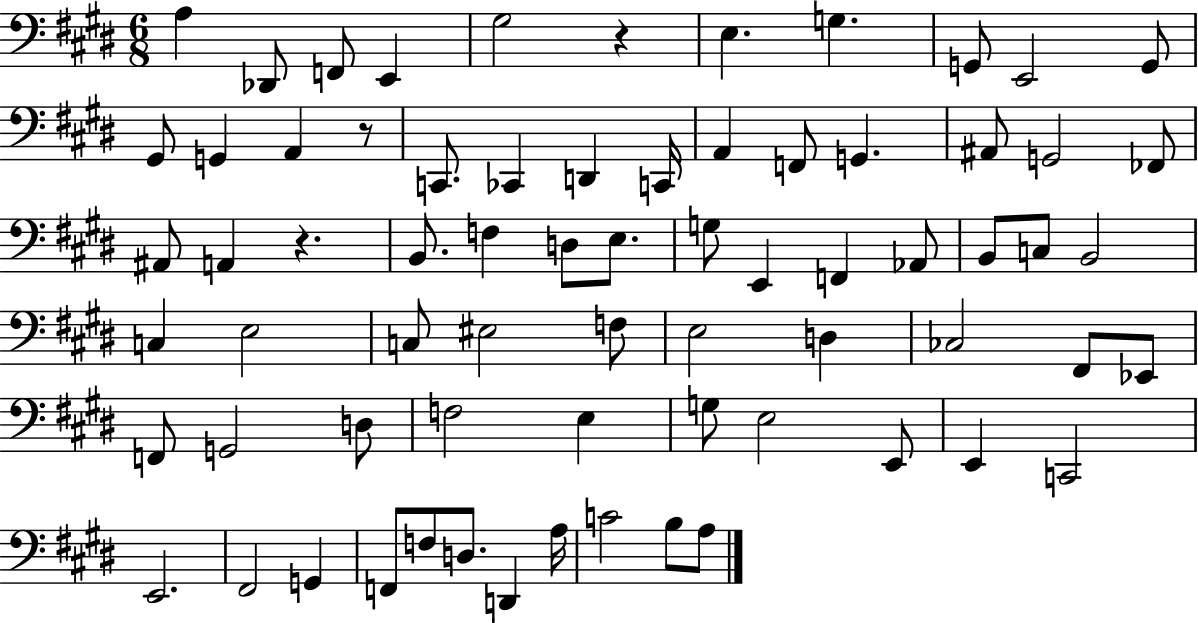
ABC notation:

X:1
T:
M:6/8
L:1/8
K:E clef=bass
A,2 _D,, =F,, E,,2 | G,4 z2 | E,3 =G,3 | =G,, E,,4 =G,, |
G,, =G,,2 A,,2 z | =C,,3/2 _C,,2 =D,,2 =C,,/2 | A,,2 =F,, =G,,3 | ^A,, =G,,4 _F,, |
^A,, =A,,2 z3 | B,,3/2 =F,2 =D, E,3/2 | =G, E,,2 =F,,2 _A,, | B,, =C, B,,4 |
=C,2 E,4 | =C, ^E,4 =F, | E,4 =D,2 | _C,4 F,, _E,, |
=F,, =G,,4 =D, | =F,4 E,2 | =G, E,4 E,, | E,,2 =C,,4 |
E,,6 | F,,4 =G,,2 | =F,, =F, =D,3/2 =D,,2 A,/2 | =C4 B, A, |]